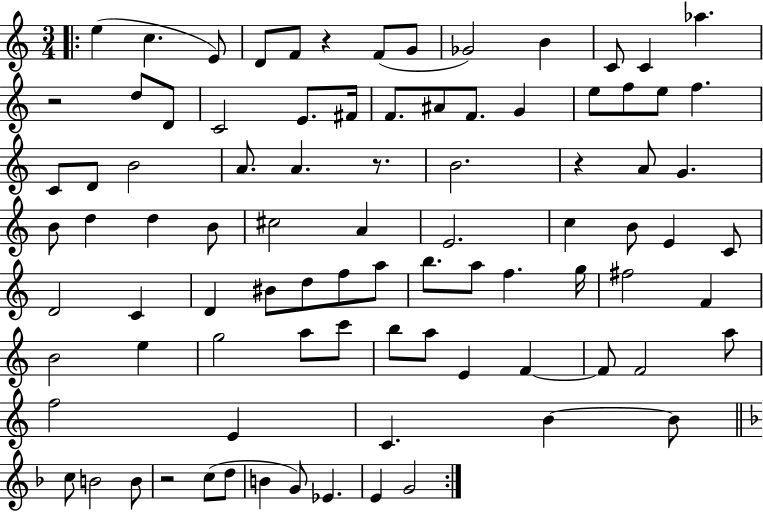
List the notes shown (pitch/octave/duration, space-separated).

E5/q C5/q. E4/e D4/e F4/e R/q F4/e G4/e Gb4/h B4/q C4/e C4/q Ab5/q. R/h D5/e D4/e C4/h E4/e. F#4/s F4/e. A#4/e F4/e. G4/q E5/e F5/e E5/e F5/q. C4/e D4/e B4/h A4/e. A4/q. R/e. B4/h. R/q A4/e G4/q. B4/e D5/q D5/q B4/e C#5/h A4/q E4/h. C5/q B4/e E4/q C4/e D4/h C4/q D4/q B#4/e D5/e F5/e A5/e B5/e. A5/e F5/q. G5/s F#5/h F4/q B4/h E5/q G5/h A5/e C6/e B5/e A5/e E4/q F4/q F4/e F4/h A5/e F5/h E4/q C4/q. B4/q B4/e C5/e B4/h B4/e R/h C5/e D5/e B4/q G4/e Eb4/q. E4/q G4/h